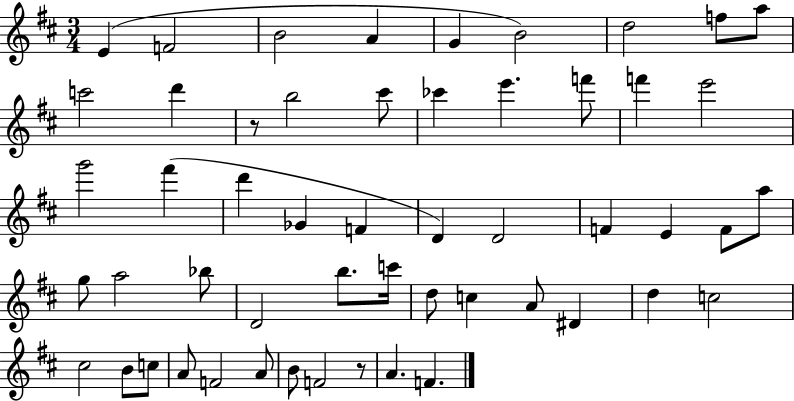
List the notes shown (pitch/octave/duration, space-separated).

E4/q F4/h B4/h A4/q G4/q B4/h D5/h F5/e A5/e C6/h D6/q R/e B5/h C#6/e Cb6/q E6/q. F6/e F6/q E6/h G6/h F#6/q D6/q Gb4/q F4/q D4/q D4/h F4/q E4/q F4/e A5/e G5/e A5/h Bb5/e D4/h B5/e. C6/s D5/e C5/q A4/e D#4/q D5/q C5/h C#5/h B4/e C5/e A4/e F4/h A4/e B4/e F4/h R/e A4/q. F4/q.